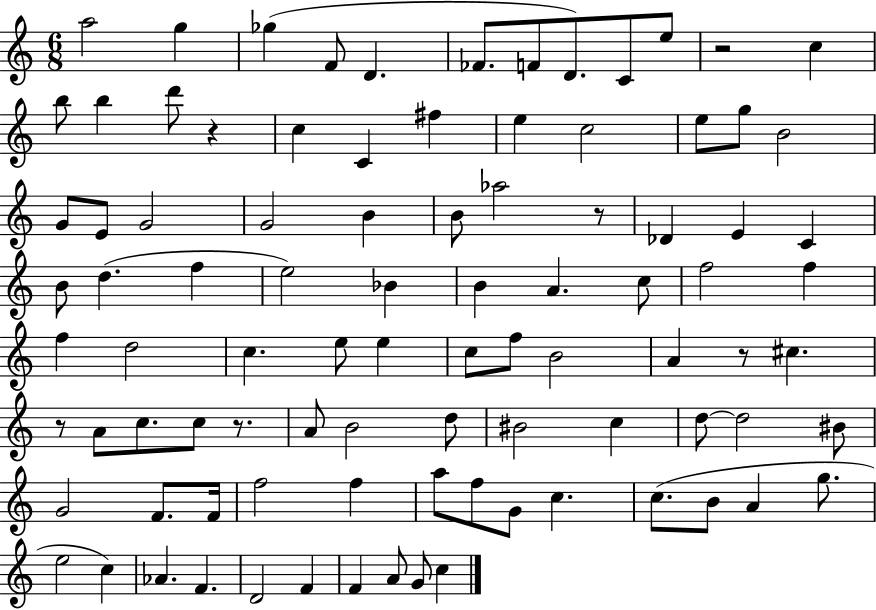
A5/h G5/q Gb5/q F4/e D4/q. Fb4/e. F4/e D4/e. C4/e E5/e R/h C5/q B5/e B5/q D6/e R/q C5/q C4/q F#5/q E5/q C5/h E5/e G5/e B4/h G4/e E4/e G4/h G4/h B4/q B4/e Ab5/h R/e Db4/q E4/q C4/q B4/e D5/q. F5/q E5/h Bb4/q B4/q A4/q. C5/e F5/h F5/q F5/q D5/h C5/q. E5/e E5/q C5/e F5/e B4/h A4/q R/e C#5/q. R/e A4/e C5/e. C5/e R/e. A4/e B4/h D5/e B#4/h C5/q D5/e D5/h B#4/e G4/h F4/e. F4/s F5/h F5/q A5/e F5/e G4/e C5/q. C5/e. B4/e A4/q G5/e. E5/h C5/q Ab4/q. F4/q. D4/h F4/q F4/q A4/e G4/e C5/q